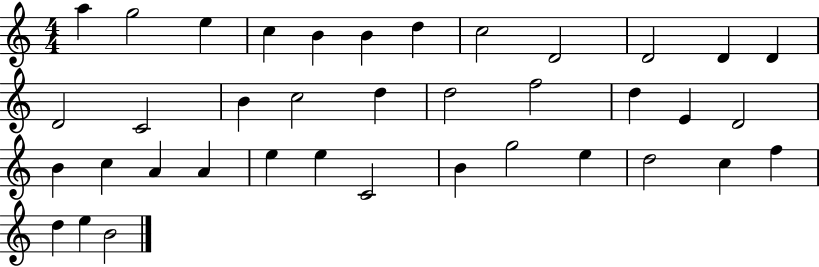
{
  \clef treble
  \numericTimeSignature
  \time 4/4
  \key c \major
  a''4 g''2 e''4 | c''4 b'4 b'4 d''4 | c''2 d'2 | d'2 d'4 d'4 | \break d'2 c'2 | b'4 c''2 d''4 | d''2 f''2 | d''4 e'4 d'2 | \break b'4 c''4 a'4 a'4 | e''4 e''4 c'2 | b'4 g''2 e''4 | d''2 c''4 f''4 | \break d''4 e''4 b'2 | \bar "|."
}